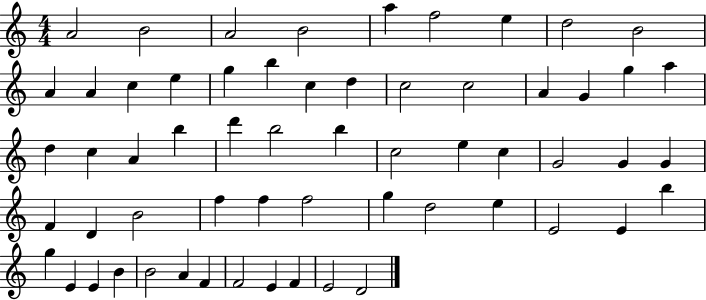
A4/h B4/h A4/h B4/h A5/q F5/h E5/q D5/h B4/h A4/q A4/q C5/q E5/q G5/q B5/q C5/q D5/q C5/h C5/h A4/q G4/q G5/q A5/q D5/q C5/q A4/q B5/q D6/q B5/h B5/q C5/h E5/q C5/q G4/h G4/q G4/q F4/q D4/q B4/h F5/q F5/q F5/h G5/q D5/h E5/q E4/h E4/q B5/q G5/q E4/q E4/q B4/q B4/h A4/q F4/q F4/h E4/q F4/q E4/h D4/h